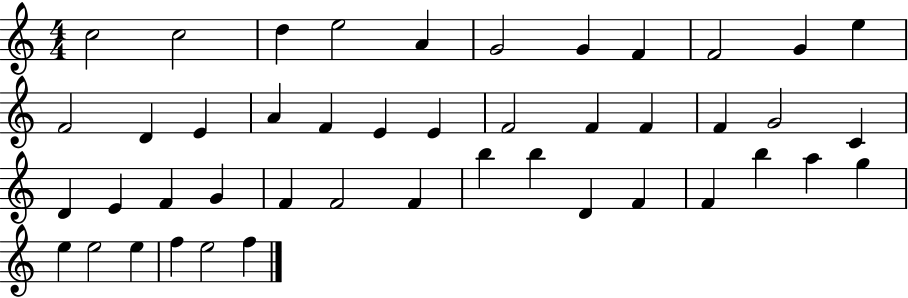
{
  \clef treble
  \numericTimeSignature
  \time 4/4
  \key c \major
  c''2 c''2 | d''4 e''2 a'4 | g'2 g'4 f'4 | f'2 g'4 e''4 | \break f'2 d'4 e'4 | a'4 f'4 e'4 e'4 | f'2 f'4 f'4 | f'4 g'2 c'4 | \break d'4 e'4 f'4 g'4 | f'4 f'2 f'4 | b''4 b''4 d'4 f'4 | f'4 b''4 a''4 g''4 | \break e''4 e''2 e''4 | f''4 e''2 f''4 | \bar "|."
}